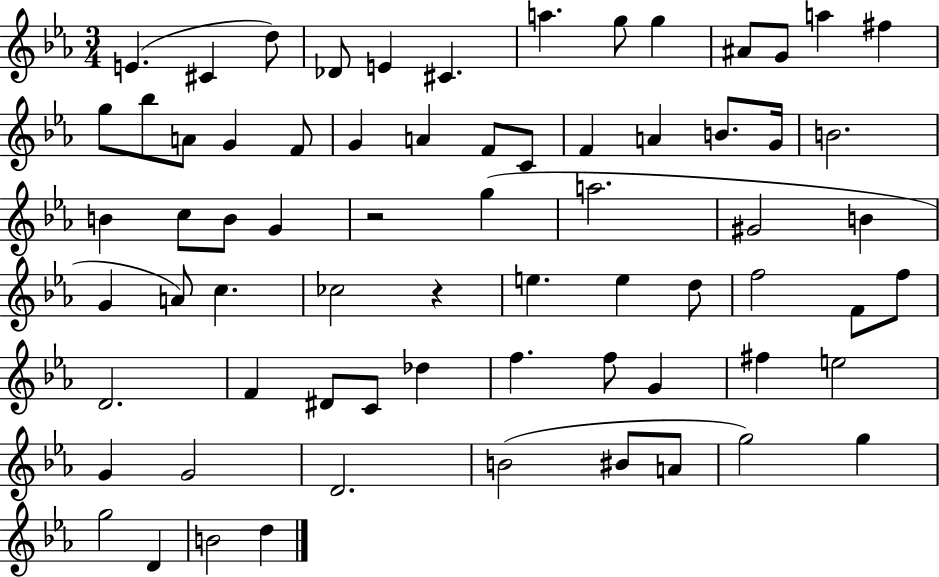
{
  \clef treble
  \numericTimeSignature
  \time 3/4
  \key ees \major
  e'4.( cis'4 d''8) | des'8 e'4 cis'4. | a''4. g''8 g''4 | ais'8 g'8 a''4 fis''4 | \break g''8 bes''8 a'8 g'4 f'8 | g'4 a'4 f'8 c'8 | f'4 a'4 b'8. g'16 | b'2. | \break b'4 c''8 b'8 g'4 | r2 g''4( | a''2. | gis'2 b'4 | \break g'4 a'8) c''4. | ces''2 r4 | e''4. e''4 d''8 | f''2 f'8 f''8 | \break d'2. | f'4 dis'8 c'8 des''4 | f''4. f''8 g'4 | fis''4 e''2 | \break g'4 g'2 | d'2. | b'2( bis'8 a'8 | g''2) g''4 | \break g''2 d'4 | b'2 d''4 | \bar "|."
}